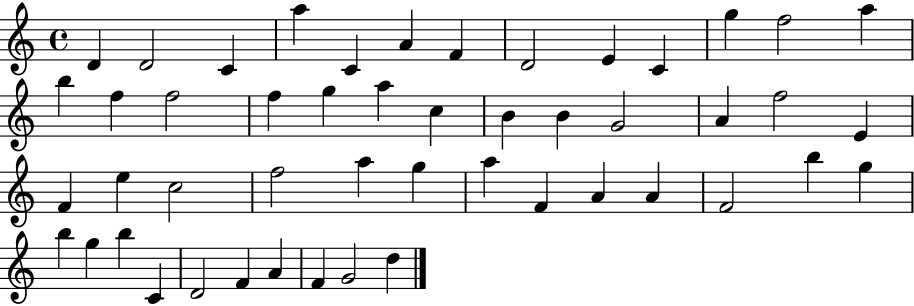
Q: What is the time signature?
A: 4/4